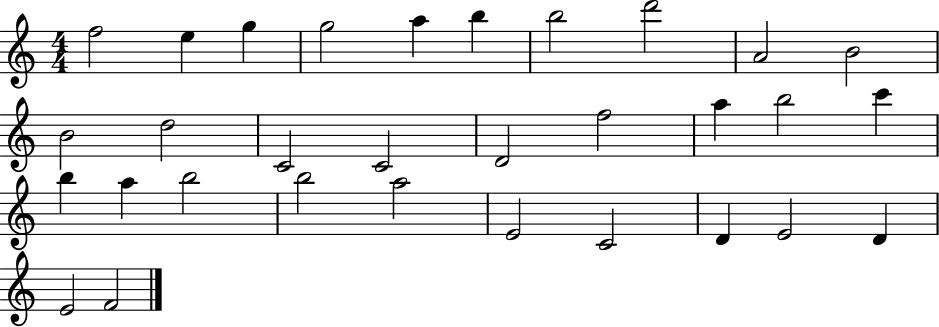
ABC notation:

X:1
T:
M:4/4
L:1/8
K:C
f4 e2 g2 | g4 a2 b2 | b4 d'4 | A4 B4 |
B4 d4 | C4 C4 | D4 f4 | a2 b4 c'2 |
b2 a2 b4 | b4 a4 | E4 C4 | D2 E4 D2 |
E4 F4 |]